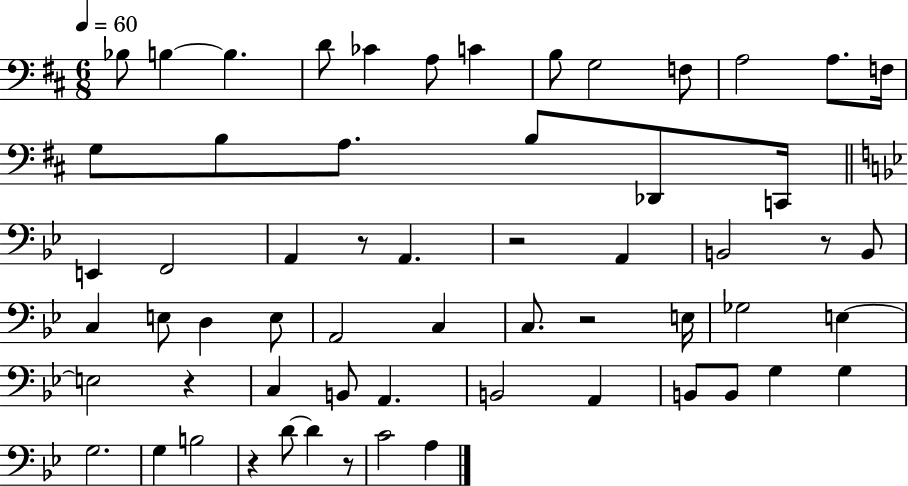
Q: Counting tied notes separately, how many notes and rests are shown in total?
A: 60